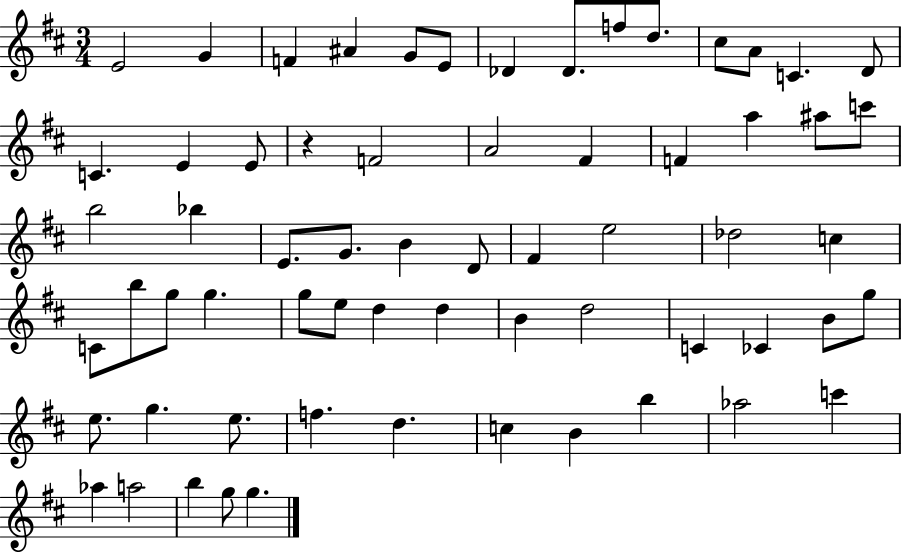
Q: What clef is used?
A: treble